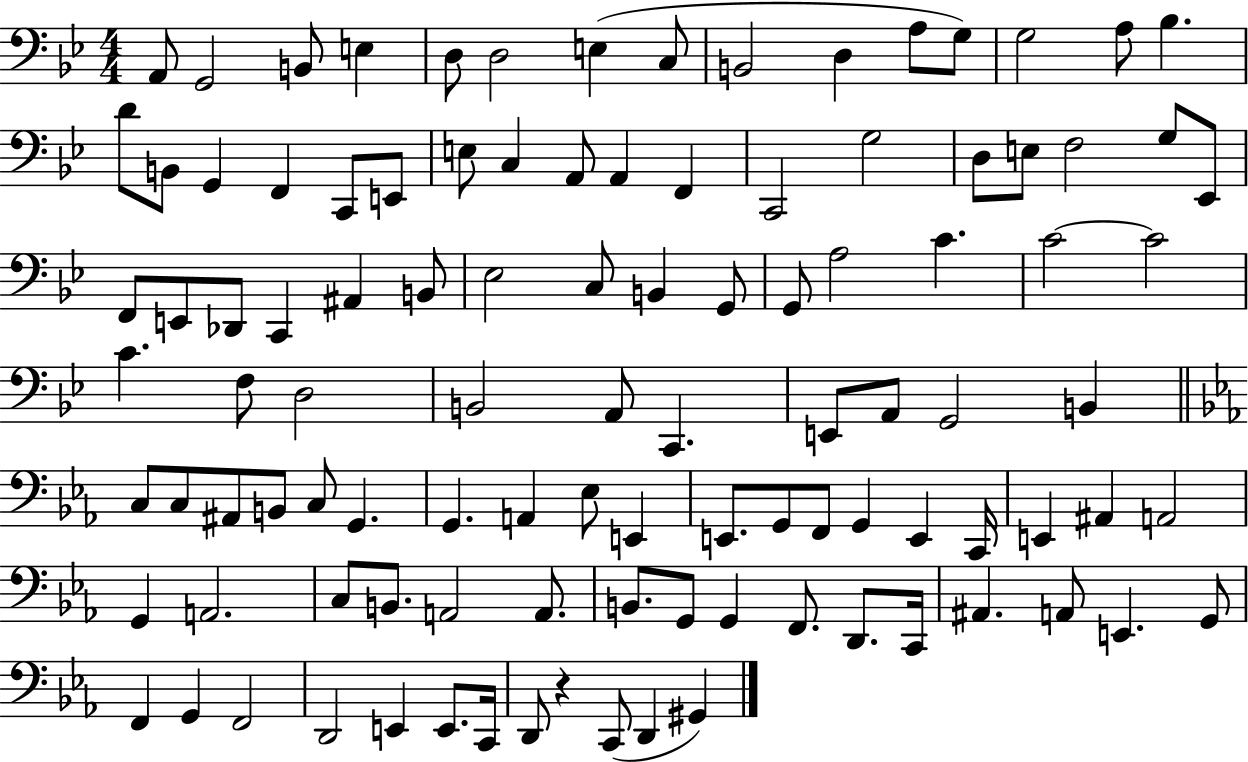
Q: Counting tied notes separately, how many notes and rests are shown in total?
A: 105